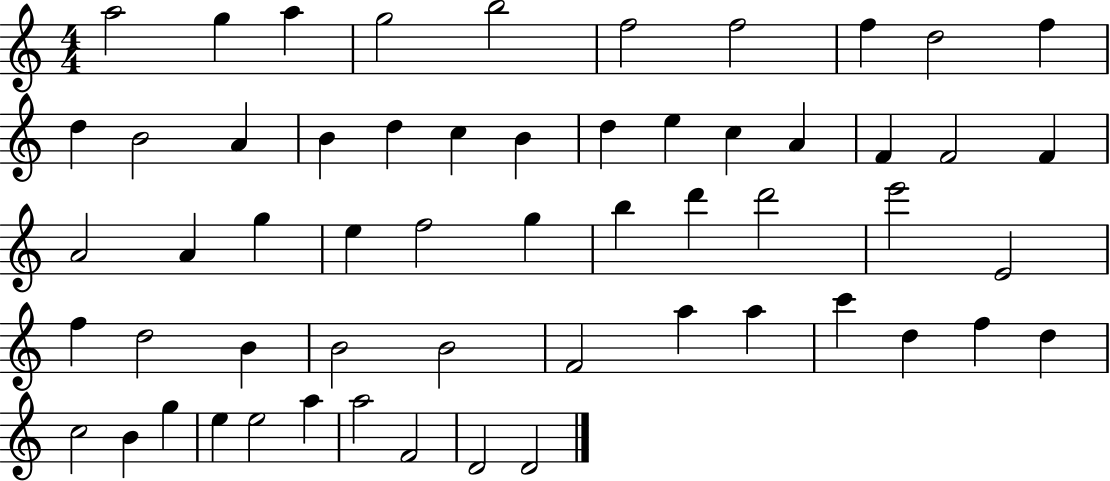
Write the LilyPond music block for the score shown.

{
  \clef treble
  \numericTimeSignature
  \time 4/4
  \key c \major
  a''2 g''4 a''4 | g''2 b''2 | f''2 f''2 | f''4 d''2 f''4 | \break d''4 b'2 a'4 | b'4 d''4 c''4 b'4 | d''4 e''4 c''4 a'4 | f'4 f'2 f'4 | \break a'2 a'4 g''4 | e''4 f''2 g''4 | b''4 d'''4 d'''2 | e'''2 e'2 | \break f''4 d''2 b'4 | b'2 b'2 | f'2 a''4 a''4 | c'''4 d''4 f''4 d''4 | \break c''2 b'4 g''4 | e''4 e''2 a''4 | a''2 f'2 | d'2 d'2 | \break \bar "|."
}